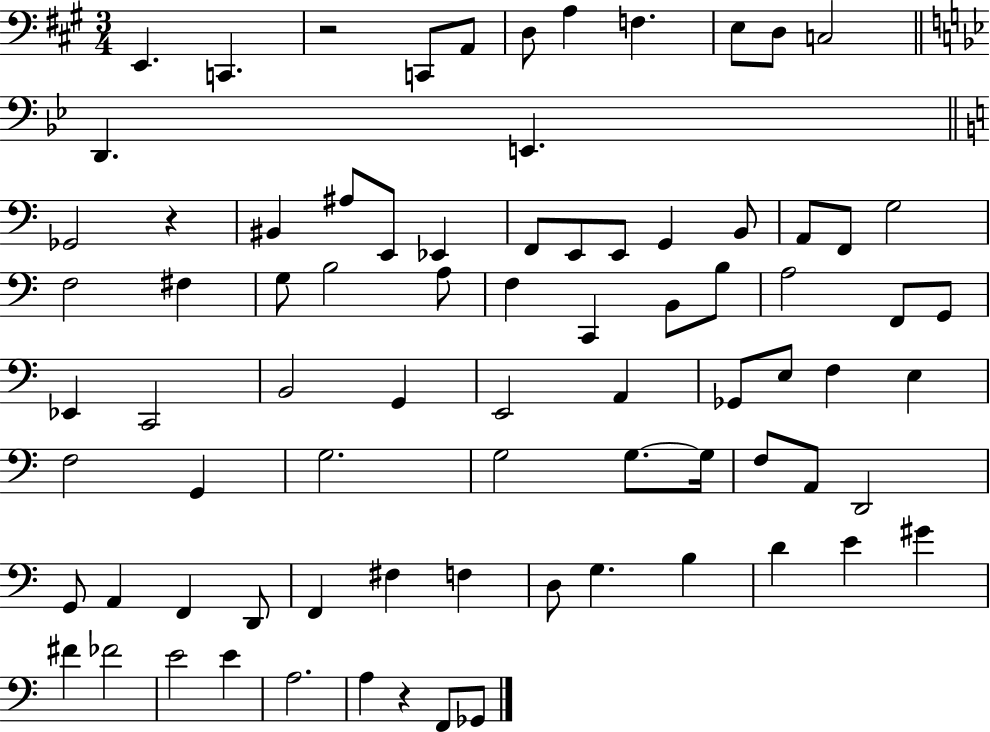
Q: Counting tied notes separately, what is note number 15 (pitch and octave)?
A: A#3